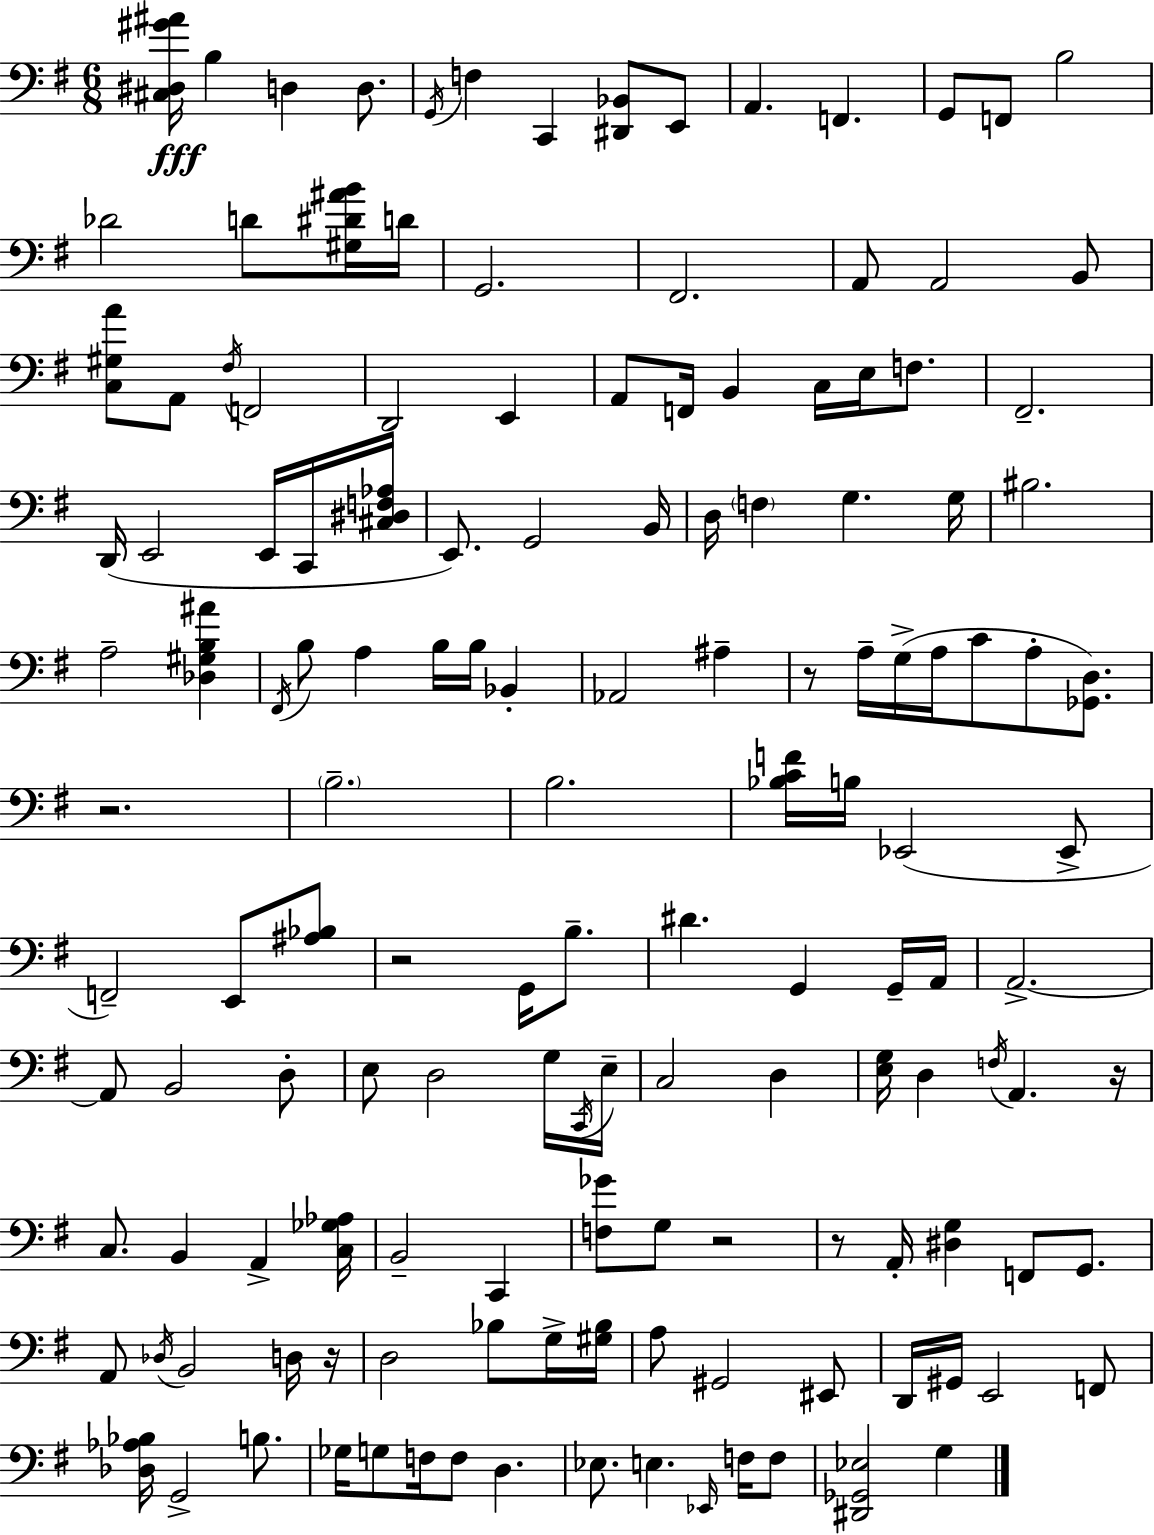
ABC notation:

X:1
T:
M:6/8
L:1/8
K:Em clef=bass
!fff![^C,^D,^G^A]/2 B,2 =D,2 =D,3/2 | {/G,,/2} =F,2 C,,2 [^D,,_B,,] E,, | A,,3 =F,,3 | G,, =F,, B,4 |
_D4 =D [^G,^D^AB]/2 =D/2 | G,,6 | F,,6 | A,, A,,4 B,, |
[C,^G,A] A,, {/F,/2} =F,,4 | D,,4 E,,2 | A,, =F,,/2 B,,2 C,/2 E,/2 =F,3/2 | !tenuto!F,,6 |
(D,,/2 E,,4 E,,/2 C,,/2 [^C,^D,=F,_A,]/2 | E,,3/2) G,,4 B,,/2 | D,/2 =F,2 G,3 G,/2 | ^B,6 |
!tenuto!A,4 [_D,^G,B,^A]2 | {/F,,/2} B, A,2 B,/2 B,/2 ._B,,2 | _A,,4 !tenuto!^A,2 | z !tenuto!A,/2 (!accent!G,/2 A,/2 C .A, [_G,,D,]3/2) |
z6 | !tenuto!B,6 | B,6 | [_B,C=F]/2 =B,/2 (_E,,4 !accent!_E,, |
!tenuto!=F,,4) E,, [^A,_B,] | z4 G,,/2 !tenuto!B,3/2 | ^D3 G,,2 !tenuto!G,,/2 A,,/2 | !accent!A,,6- |
A,, B,,4 .D, | E, D,4 G,/2 {/C,,/2} !tenuto!E,/2 | C,4 D,2 | [E,G,]/2 D,2 {/=F,/2} A,,3 z/2 |
C,3/2 B,,2 !accent!A,,2 [C,_G,_A,]/2 | !tenuto!B,,4 C,,2 | [=F,_G] =G, z4 | z .A,,/2 [^D,G,]2 =F,, G,,3/2 |
A,, {/_D,/2} B,,4 =D,/2 z/2 | D,4 _B, !accent!G,/2 [^G,_B,]/2 | A, ^G,,4 ^E,, | D,,/2 ^G,,/2 E,,4 =F,, |
[_D,_A,_B,]/2 !accent!G,,4 =B,3/2 | _G,/2 =G, =F,/2 =F, D,3 | _E,3/2 =E,3 {_E,,/2} =F,/2 =F, | [^D,,_G,,_E,]4 =G,2 |]